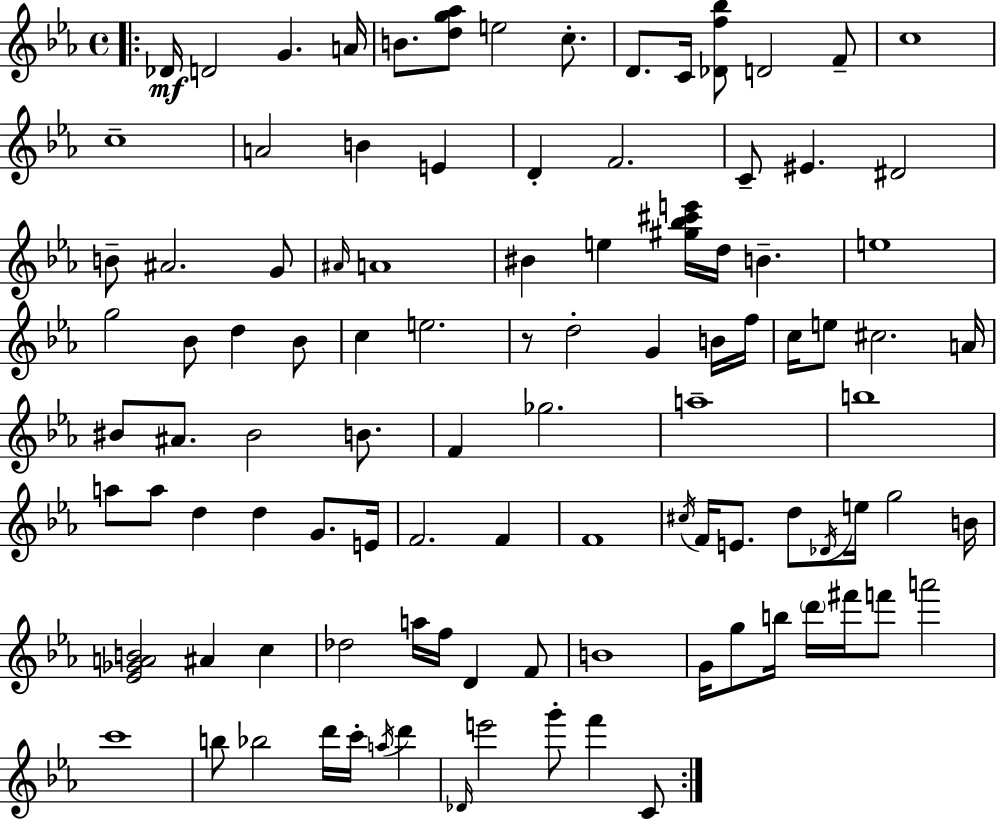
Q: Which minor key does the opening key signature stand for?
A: C minor